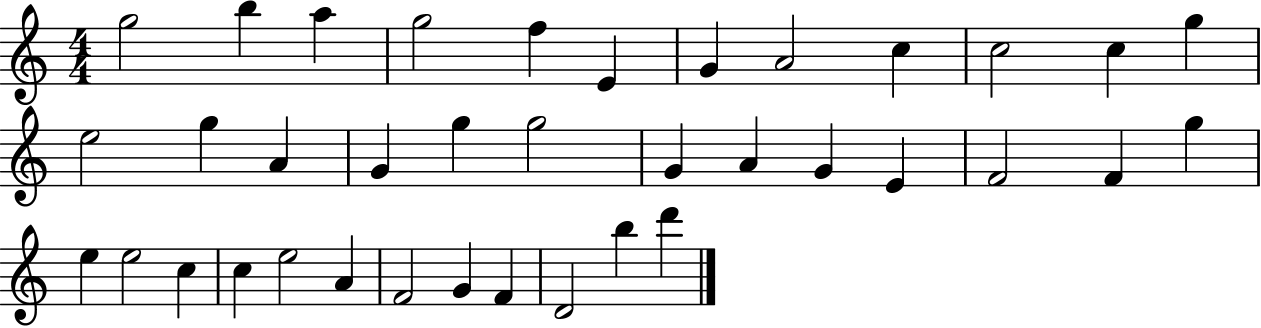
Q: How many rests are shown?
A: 0